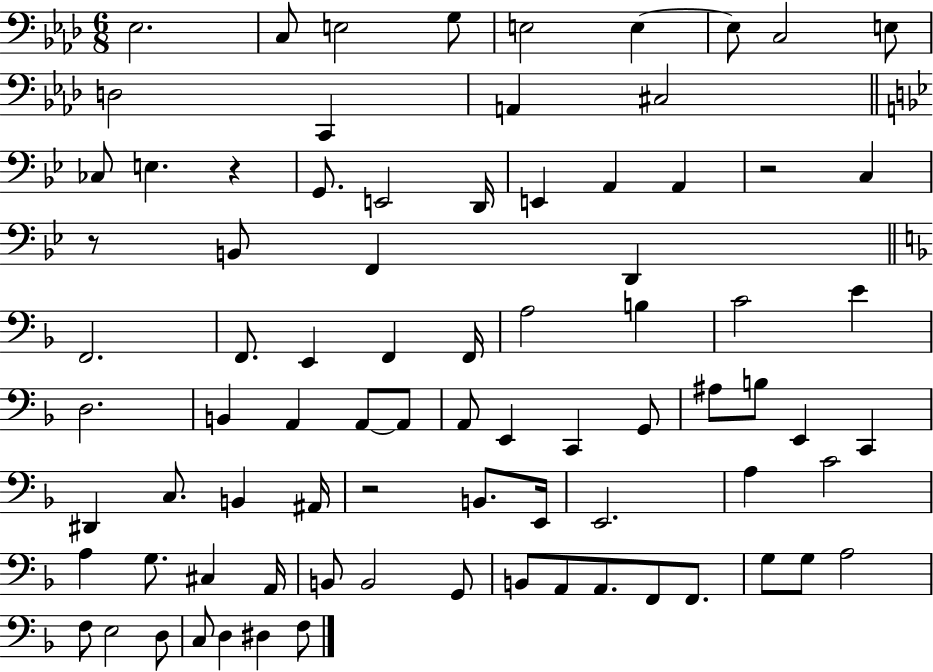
{
  \clef bass
  \numericTimeSignature
  \time 6/8
  \key aes \major
  ees2. | c8 e2 g8 | e2 e4~ | e8 c2 e8 | \break d2 c,4 | a,4 cis2 | \bar "||" \break \key bes \major ces8 e4. r4 | g,8. e,2 d,16 | e,4 a,4 a,4 | r2 c4 | \break r8 b,8 f,4 d,4 | \bar "||" \break \key d \minor f,2. | f,8. e,4 f,4 f,16 | a2 b4 | c'2 e'4 | \break d2. | b,4 a,4 a,8~ a,8 | a,8 e,4 c,4 g,8 | ais8 b8 e,4 c,4 | \break dis,4 c8. b,4 ais,16 | r2 b,8. e,16 | e,2. | a4 c'2 | \break a4 g8. cis4 a,16 | b,8 b,2 g,8 | b,8 a,8 a,8. f,8 f,8. | g8 g8 a2 | \break f8 e2 d8 | c8 d4 dis4 f8 | \bar "|."
}